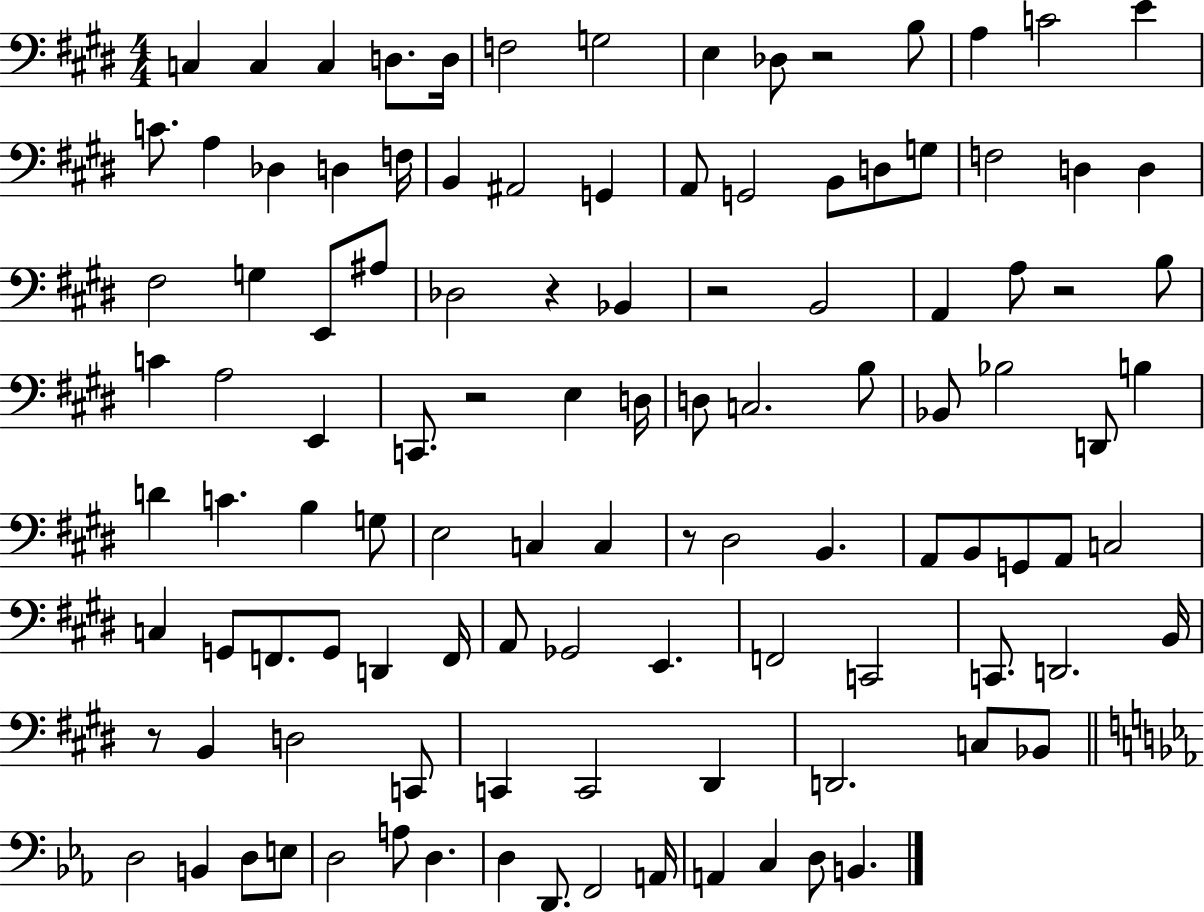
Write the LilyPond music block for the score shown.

{
  \clef bass
  \numericTimeSignature
  \time 4/4
  \key e \major
  c4 c4 c4 d8. d16 | f2 g2 | e4 des8 r2 b8 | a4 c'2 e'4 | \break c'8. a4 des4 d4 f16 | b,4 ais,2 g,4 | a,8 g,2 b,8 d8 g8 | f2 d4 d4 | \break fis2 g4 e,8 ais8 | des2 r4 bes,4 | r2 b,2 | a,4 a8 r2 b8 | \break c'4 a2 e,4 | c,8. r2 e4 d16 | d8 c2. b8 | bes,8 bes2 d,8 b4 | \break d'4 c'4. b4 g8 | e2 c4 c4 | r8 dis2 b,4. | a,8 b,8 g,8 a,8 c2 | \break c4 g,8 f,8. g,8 d,4 f,16 | a,8 ges,2 e,4. | f,2 c,2 | c,8. d,2. b,16 | \break r8 b,4 d2 c,8 | c,4 c,2 dis,4 | d,2. c8 bes,8 | \bar "||" \break \key ees \major d2 b,4 d8 e8 | d2 a8 d4. | d4 d,8. f,2 a,16 | a,4 c4 d8 b,4. | \break \bar "|."
}